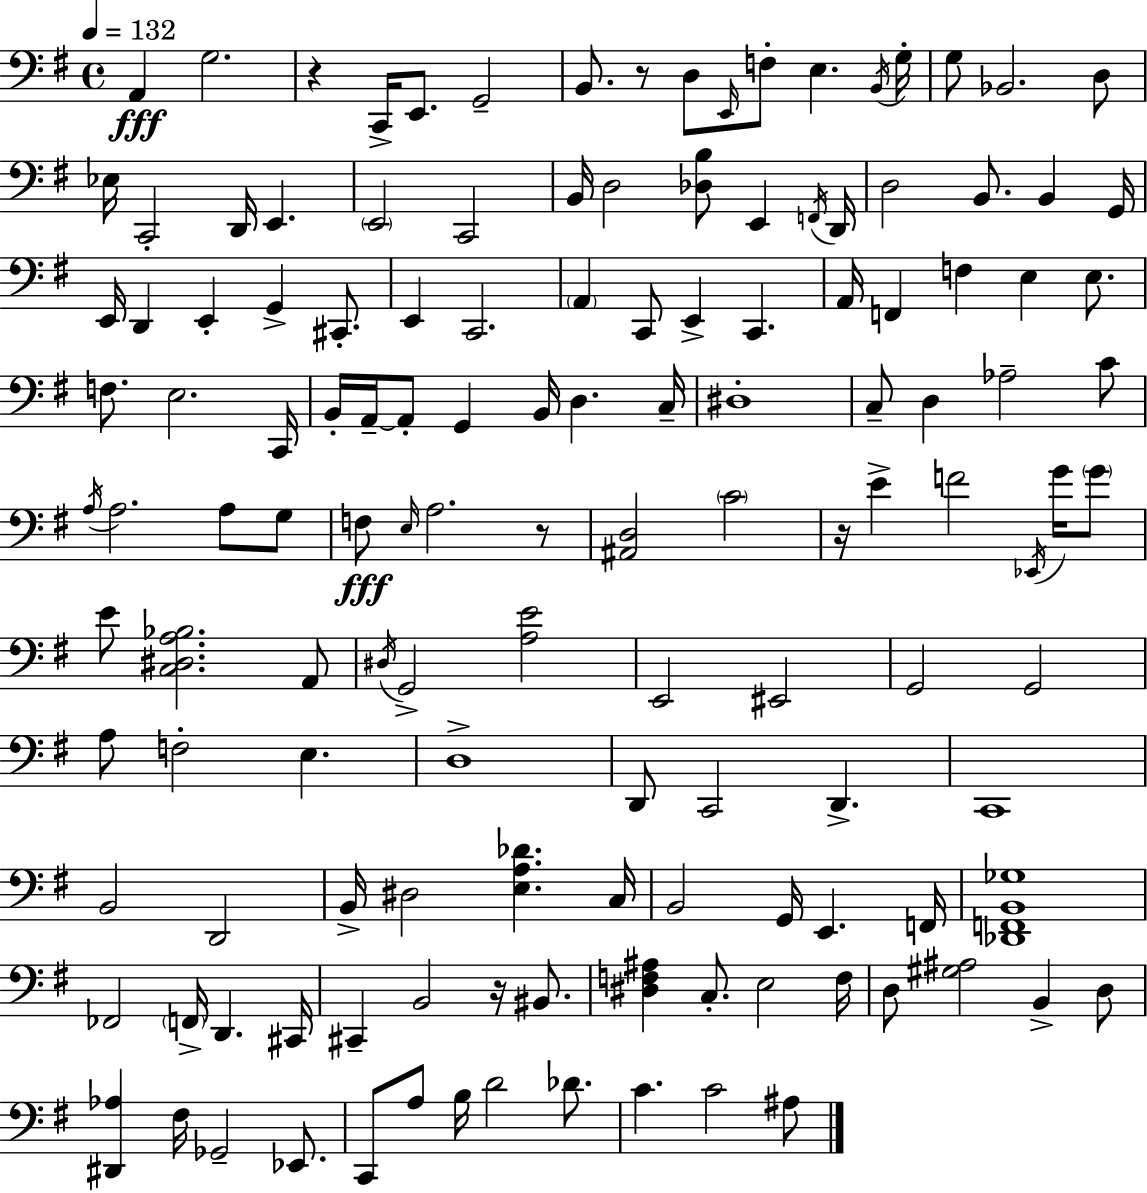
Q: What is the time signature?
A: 4/4